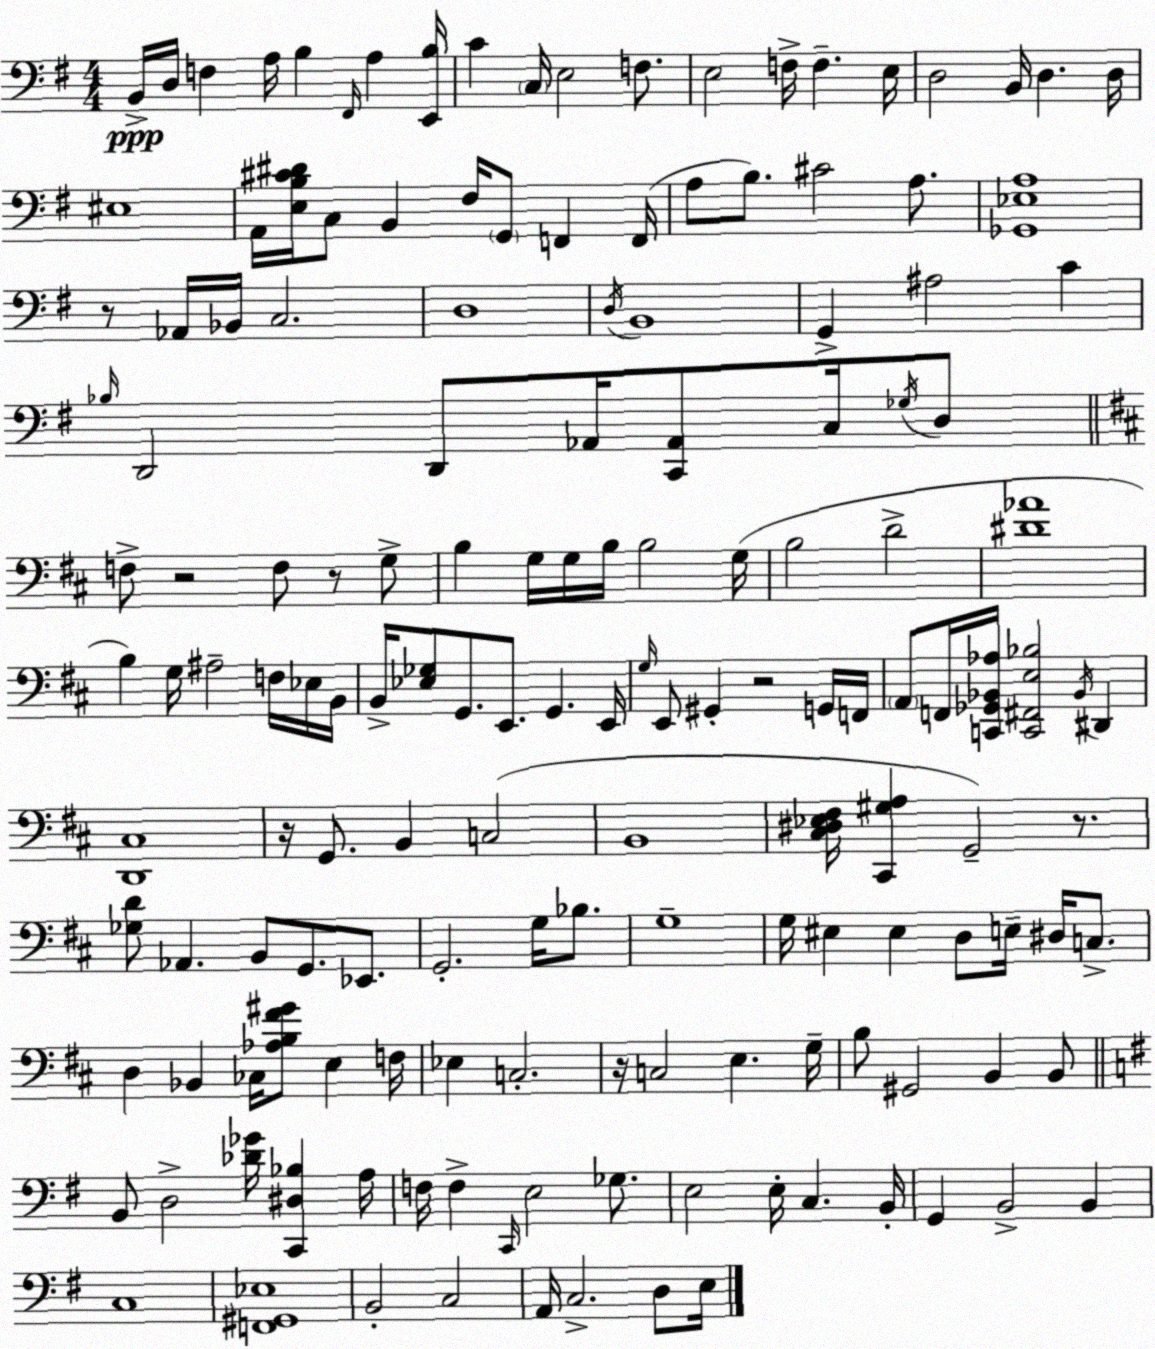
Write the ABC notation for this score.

X:1
T:
M:4/4
L:1/8
K:G clef=bass
!ppp!!accent!B,,/2 D,/2 =F,2 A,/2 B,2 {^F,,/2} A,2 [E,,B,]/2 | C2 C,/2 E,4 =F,3/2 | E,4 !accent!=F,/2 !tenuto!=F,3 E,/2 | D,4 B,,/2 D,3 D,/2 |
^E,8 | A,,/2 [E,B,^C^D]/2 =C, B,,2 F,/2 G,, =F,,2 (=F,,/2 | A, B,3/2) ^C4 A,3/2 | [_G,,_E,A,]8 |
z _A,,/2 _B,,/2 C,6 | D,8 | {/D,/2} B,,8 | !accent!G,,2 ^A,4 C2 |
{_B,/2} D,,4 D,, _A,,/2 [C,,_A,,] C,/2 {/_G,/2} D, ||
K:D clef=bass
!accent!=F, z4 =F, z !accent!G, | B,2 G,/2 G,/2 B,/2 B,4 (G,/2 | B,4 !accent!D4 | [^D_A]8 |
B,2) G,/2 !tenuto!^A,4 =F,/2 _E,/2 B,,/2 | !accent!B,,/2 [_E,_G,] =G,,3/2 =E,,3/2 =G,,3 =E,,/2 | {G,/2} E,, .^G,,2 z4 =G,,/2 =F,,/2 | A,, =F,,/2 [=C,,_G,,_B,,_A,]/2 [=C,,^F,,E,_B,]4 {/_B,,/2} ^D,,2 |
[D,,C,]8 | z/2 G,,3/2 B,,2 (=C,4 | B,,8 | [C,^D,_E,F,]/2 [C,,^G,A,]2 !tenuto!=G,,4) z3/2 |
[_G,D] _A,,3 B,, =G,,3/2 _E,,3/2 | .G,,6 G,/2 _B,3/2 | !tenuto!G,8 | G,/2 ^E,2 ^E,2 D, !tenuto!=E,/2 ^D,/2 !accent!=C,3/2 |
D,2 _B,,2 _C,/2 [_A,=B,F^G] E,2 =F,/2 | _E,2 .=C,6 | z/2 =C,4 E,3 !tenuto!G,/2 | B, ^G,,4 B,,2 B,, ||
K:Em clef=bass
B,, !accent!D,4 [_D_G]/2 [C,,^D,_B,]2 A,/2 | =F,/2 !accent!=F,2 {C,,/2} E,4 _G,3/2 | E,4 .E,/2 C,3 .B,,/2 | G,,2 !accent!B,,4 B,,2 |
C,8 | [=F,,^G,,_E,]8 | .B,,4 C,4 | A,,/2 !accent!C,6 D, E,/2 |]